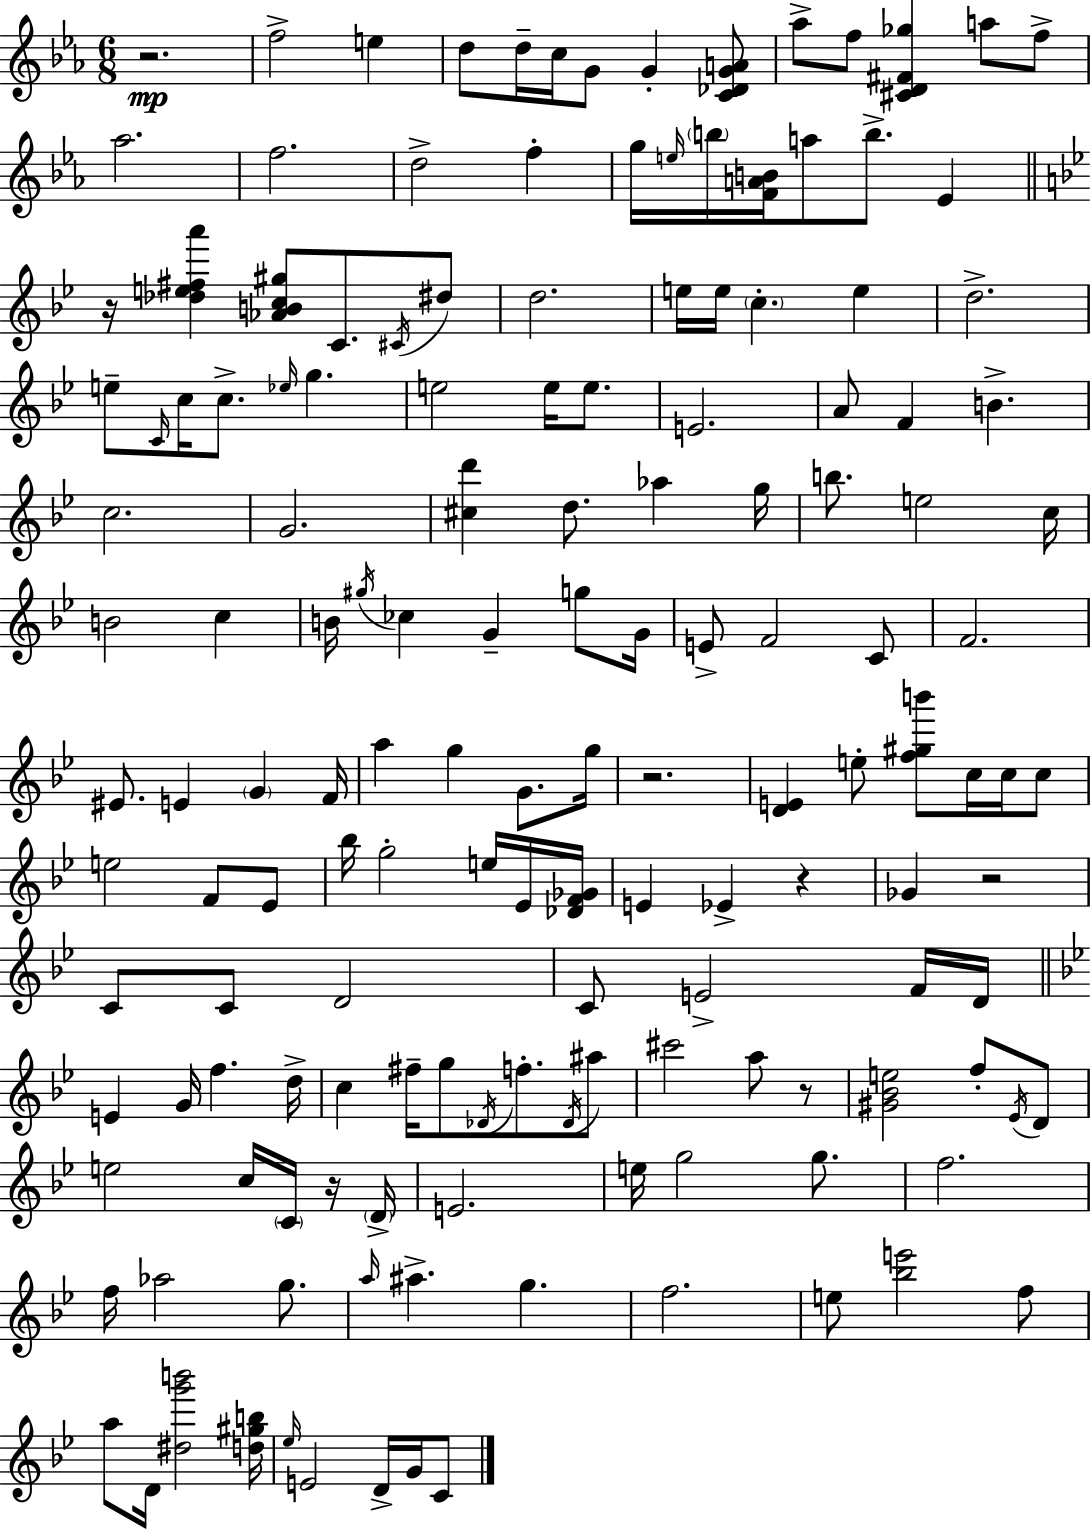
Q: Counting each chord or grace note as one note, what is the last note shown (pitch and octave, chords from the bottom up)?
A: C4